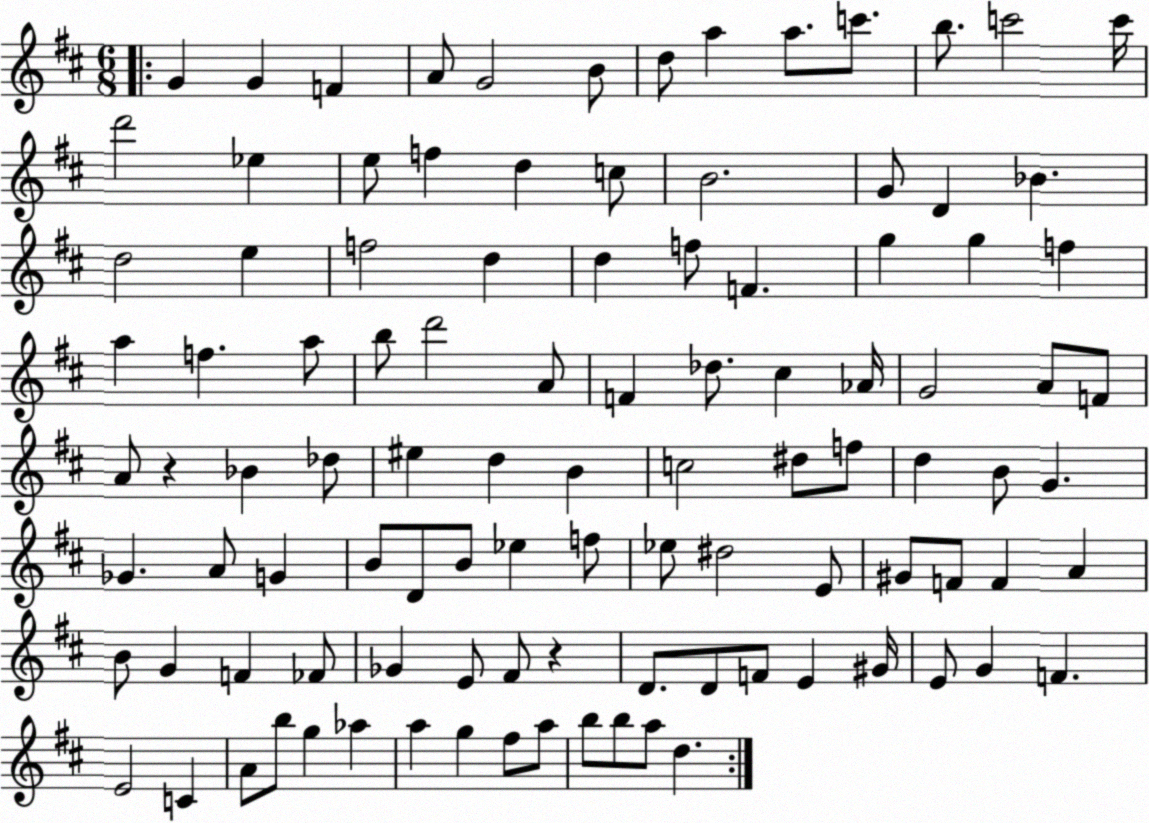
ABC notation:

X:1
T:
M:6/8
L:1/8
K:D
|: G2 G2 =F2 | A G4 B | d a2 a3/2 =c'3/2 | b3/2 =c'4 =c'/2 |
d'4 _e2 | e =f2 d2 =c | B6 | G D2 _B3 |
d4 e2 | =f4 d2 | d2 =f =F3 | g2 g2 =f2 |
a2 =f3 a | b d'4 A | =F2 _d3/2 c2 _A/2 | G4 A =F |
A z2 _B2 _d | ^e2 d2 B2 | =c4 ^d =f | d2 B G3 |
_G3 A =G2 | B D B _e2 =f | _e ^d4 =E | ^G =F =F2 A2 |
B G2 =F2 _F | _G2 E F z2 | D3/2 D =F E2 ^G/2 | E G2 =F3 |
E4 =C2 | A b g2 _a2 | a2 g2 f a | b b a d3 :|